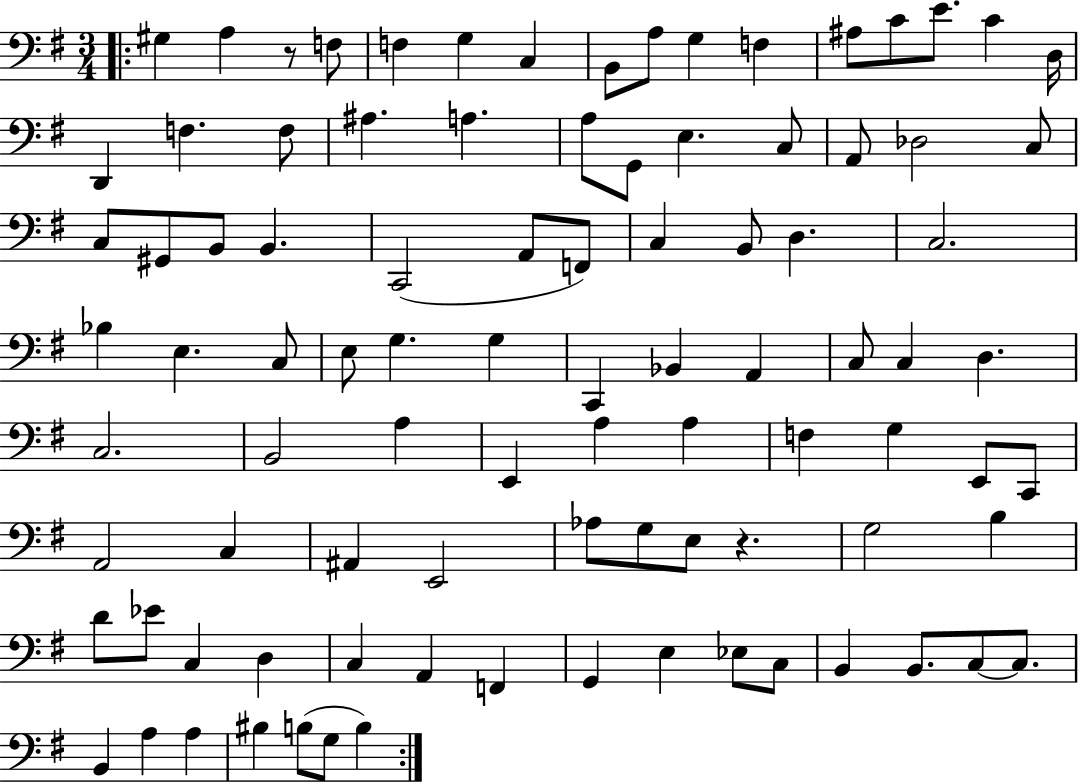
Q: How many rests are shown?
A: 2